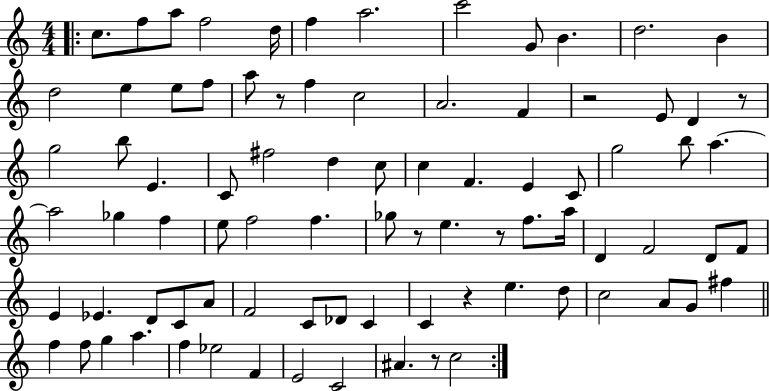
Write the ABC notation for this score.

X:1
T:
M:4/4
L:1/8
K:C
|: c3/2 f a f4 d/2 | f2 a6 | c'4 G B3 | d6 B2 |
d4 e2 e f | a z f2 c4 | A6 F2 | z4 E D2 z |
g4 b E3 | C ^f4 d2 c | c2 F3 E2 C | g4 b a3- |
a4 _g2 f2 | e f4 f3 | _g z e3 z f3/2 a/2 | D2 F4 D F |
E2 _E3 D C A | F4 C _D C2 | C2 z2 e3 d | c4 A G ^f2 ||
K:Am
f2 f g2 a3 | f2 _e4 F2 | E4 C4 | ^A3 z c4 :|